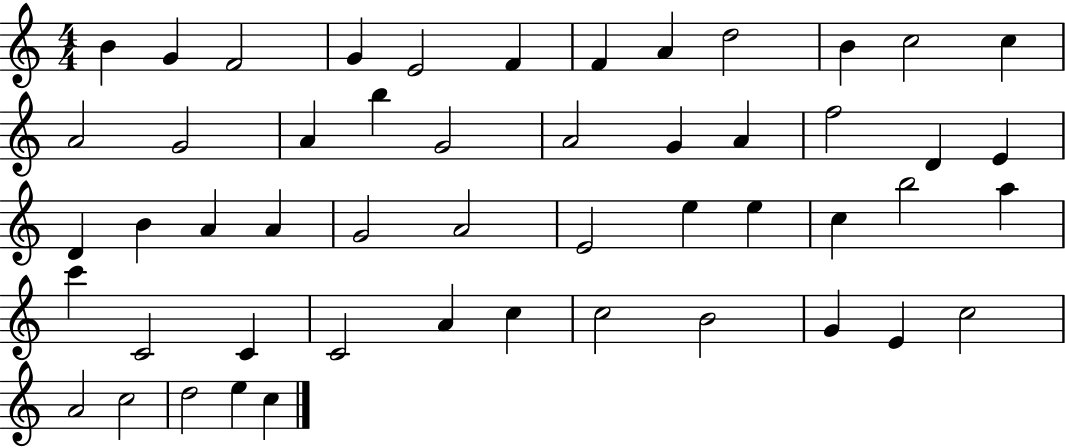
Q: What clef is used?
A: treble